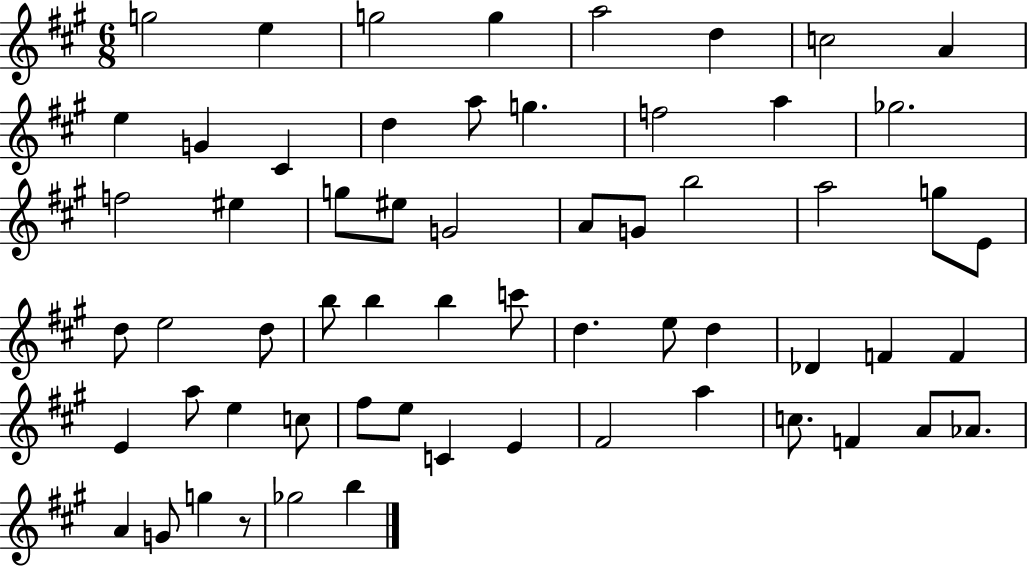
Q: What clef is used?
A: treble